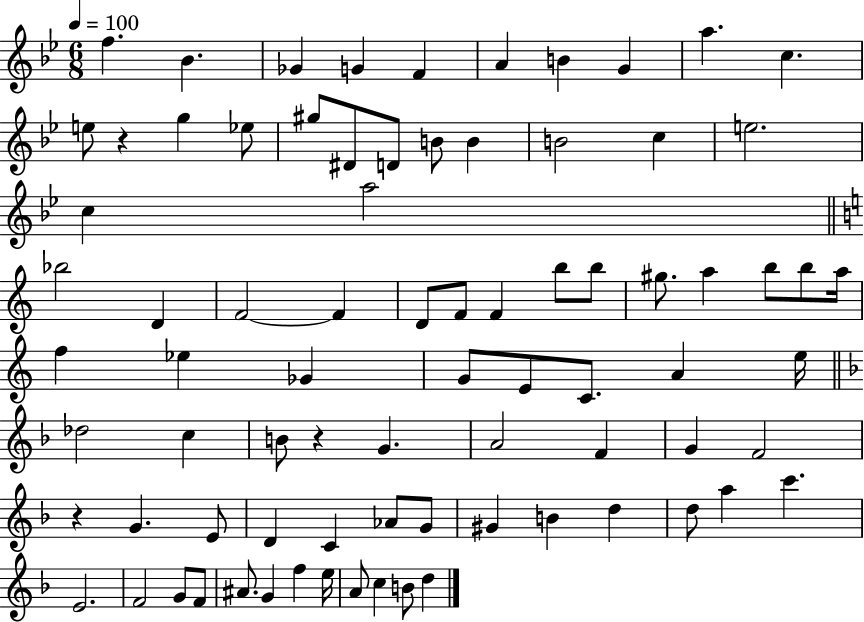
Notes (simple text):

F5/q. Bb4/q. Gb4/q G4/q F4/q A4/q B4/q G4/q A5/q. C5/q. E5/e R/q G5/q Eb5/e G#5/e D#4/e D4/e B4/e B4/q B4/h C5/q E5/h. C5/q A5/h Bb5/h D4/q F4/h F4/q D4/e F4/e F4/q B5/e B5/e G#5/e. A5/q B5/e B5/e A5/s F5/q Eb5/q Gb4/q G4/e E4/e C4/e. A4/q E5/s Db5/h C5/q B4/e R/q G4/q. A4/h F4/q G4/q F4/h R/q G4/q. E4/e D4/q C4/q Ab4/e G4/e G#4/q B4/q D5/q D5/e A5/q C6/q. E4/h. F4/h G4/e F4/e A#4/e. G4/q F5/q E5/s A4/e C5/q B4/e D5/q